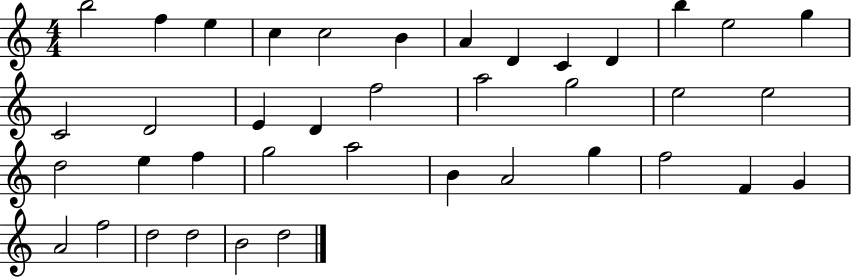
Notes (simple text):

B5/h F5/q E5/q C5/q C5/h B4/q A4/q D4/q C4/q D4/q B5/q E5/h G5/q C4/h D4/h E4/q D4/q F5/h A5/h G5/h E5/h E5/h D5/h E5/q F5/q G5/h A5/h B4/q A4/h G5/q F5/h F4/q G4/q A4/h F5/h D5/h D5/h B4/h D5/h